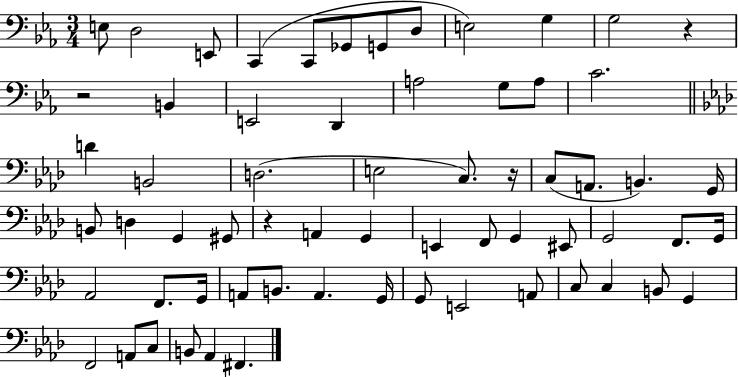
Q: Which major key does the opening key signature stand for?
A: Eb major